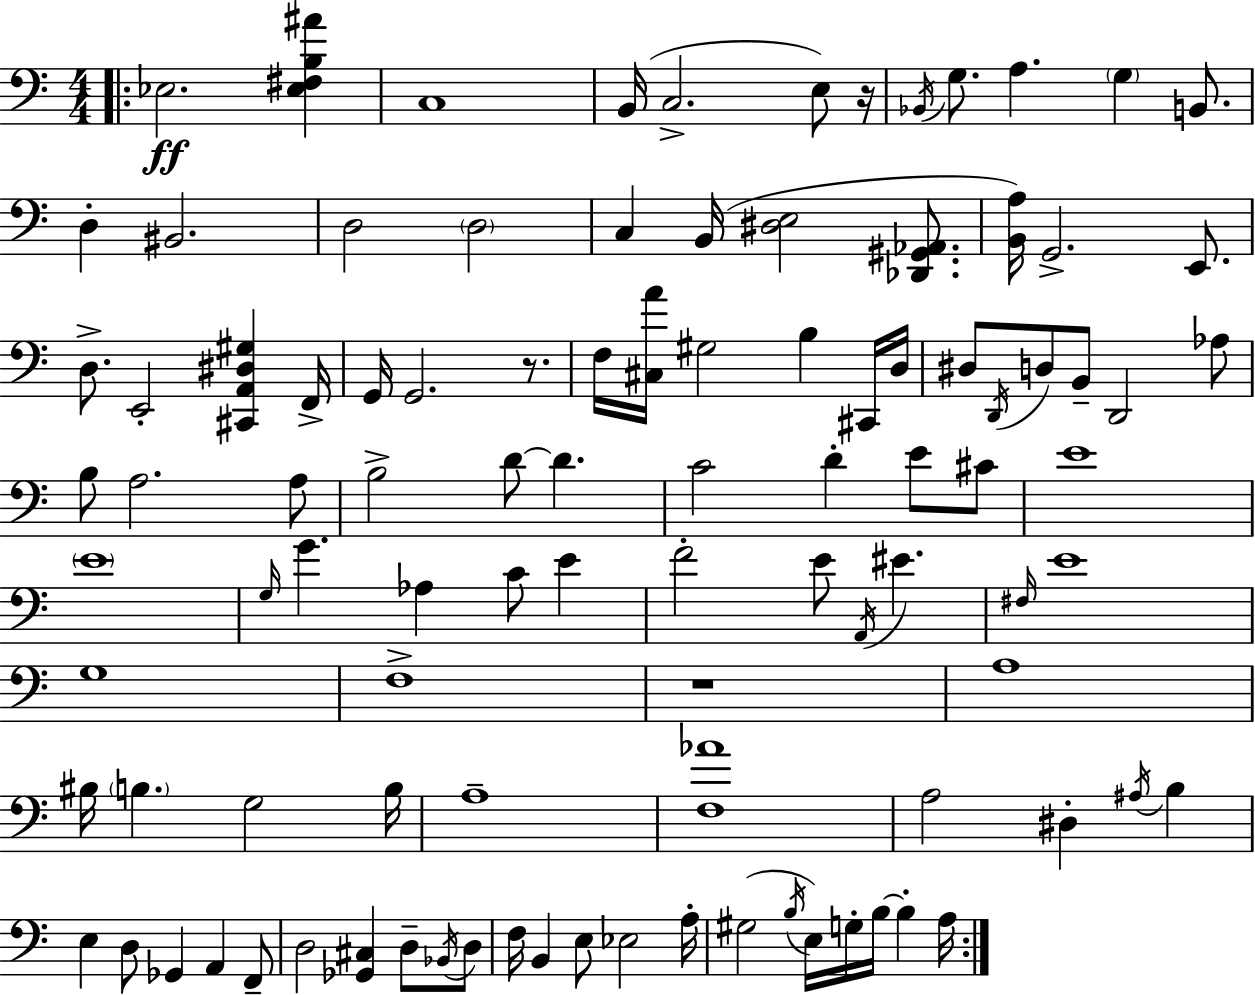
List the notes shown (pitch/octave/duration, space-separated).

Eb3/h. [Eb3,F#3,B3,A#4]/q C3/w B2/s C3/h. E3/e R/s {Bb2/s} G3/e. A3/q. G3/q B2/e. D3/q B#2/h. D3/h D3/h C3/q B2/s [D#3,E3]/h [Db2,G#2,Ab2]/e. [B2,A3]/s G2/h. E2/e. D3/e. E2/h [C#2,A2,D#3,G#3]/q F2/s G2/s G2/h. R/e. F3/s [C#3,A4]/s G#3/h B3/q C#2/s D3/s D#3/e {D2/s} D3/e B2/e D2/h Ab3/e B3/e A3/h. A3/e B3/h D4/e D4/q. C4/h D4/q E4/e C#4/e E4/w E4/w {G3/s} G4/q. Ab3/q C4/e E4/q F4/h E4/e {A2/s} E#4/q. {F#3/s} E4/w G3/w F3/w R/w A3/w B#3/s B3/q. G3/h B3/s A3/w [F3,Ab4]/w A3/h D#3/q {A#3/s} B3/q E3/q D3/e Gb2/q A2/q F2/e D3/h [Gb2,C#3]/q D3/e {Bb2/s} D3/e F3/s B2/q E3/e Eb3/h A3/s G#3/h {B3/s} E3/s G3/s B3/s B3/q A3/s